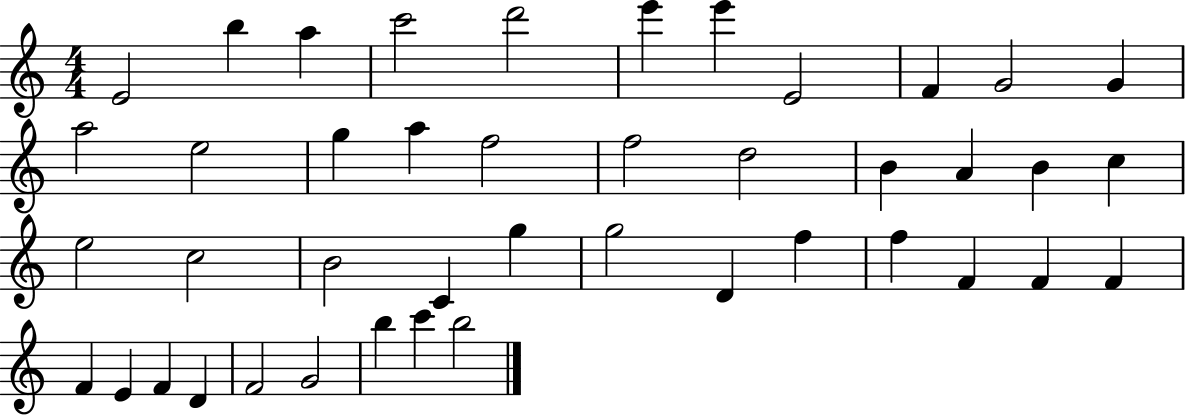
X:1
T:
M:4/4
L:1/8
K:C
E4 b2 a2 | c'4 d'4 | e'2 e'2 E4 | F2 G4 G2 |
a4 e4 | g2 a2 f4 | f4 d4 | B2 A2 B2 c2 |
e4 c4 | B4 C2 g2 | g4 D2 f2 | f2 F2 F2 F2 |
F2 E2 F2 D2 | F4 G4 | b2 c'2 b4 |]